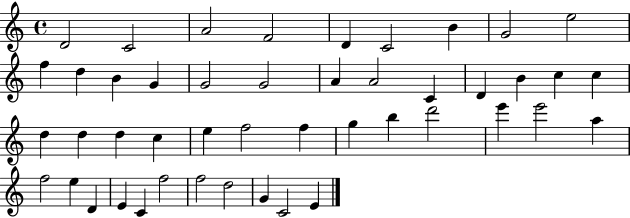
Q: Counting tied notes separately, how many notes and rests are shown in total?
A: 46